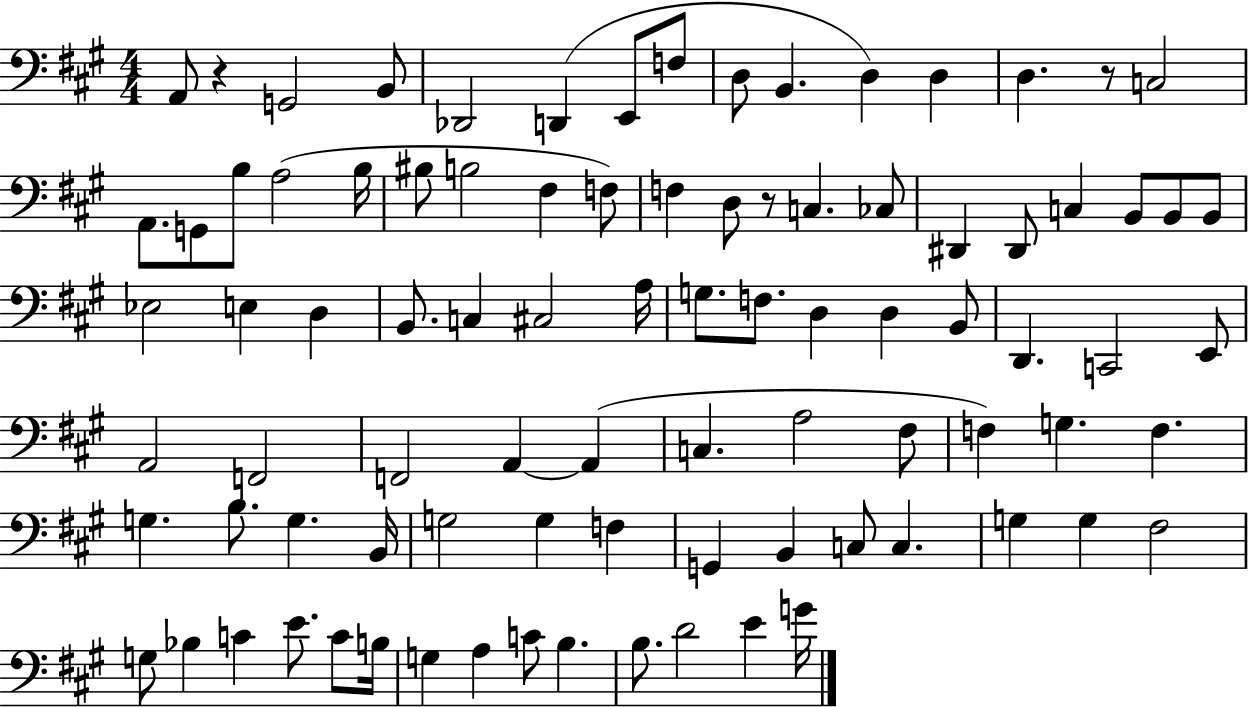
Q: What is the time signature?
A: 4/4